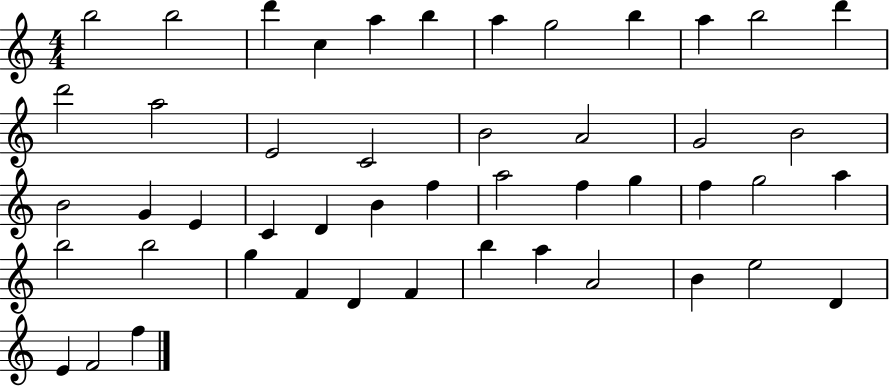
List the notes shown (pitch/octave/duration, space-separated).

B5/h B5/h D6/q C5/q A5/q B5/q A5/q G5/h B5/q A5/q B5/h D6/q D6/h A5/h E4/h C4/h B4/h A4/h G4/h B4/h B4/h G4/q E4/q C4/q D4/q B4/q F5/q A5/h F5/q G5/q F5/q G5/h A5/q B5/h B5/h G5/q F4/q D4/q F4/q B5/q A5/q A4/h B4/q E5/h D4/q E4/q F4/h F5/q